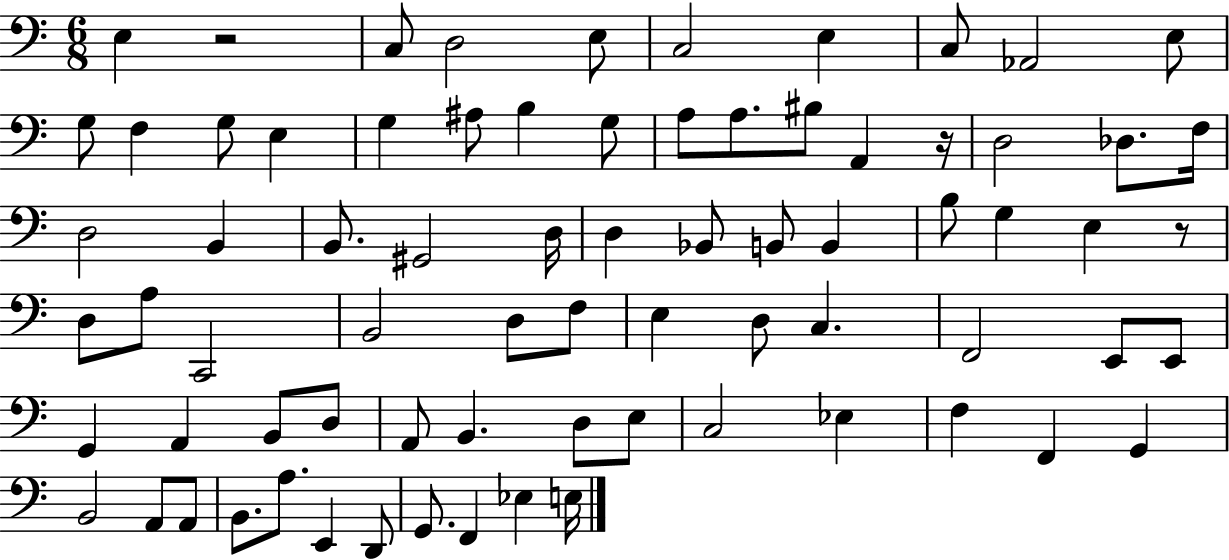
{
  \clef bass
  \numericTimeSignature
  \time 6/8
  \key c \major
  e4 r2 | c8 d2 e8 | c2 e4 | c8 aes,2 e8 | \break g8 f4 g8 e4 | g4 ais8 b4 g8 | a8 a8. bis8 a,4 r16 | d2 des8. f16 | \break d2 b,4 | b,8. gis,2 d16 | d4 bes,8 b,8 b,4 | b8 g4 e4 r8 | \break d8 a8 c,2 | b,2 d8 f8 | e4 d8 c4. | f,2 e,8 e,8 | \break g,4 a,4 b,8 d8 | a,8 b,4. d8 e8 | c2 ees4 | f4 f,4 g,4 | \break b,2 a,8 a,8 | b,8. a8. e,4 d,8 | g,8. f,4 ees4 e16 | \bar "|."
}